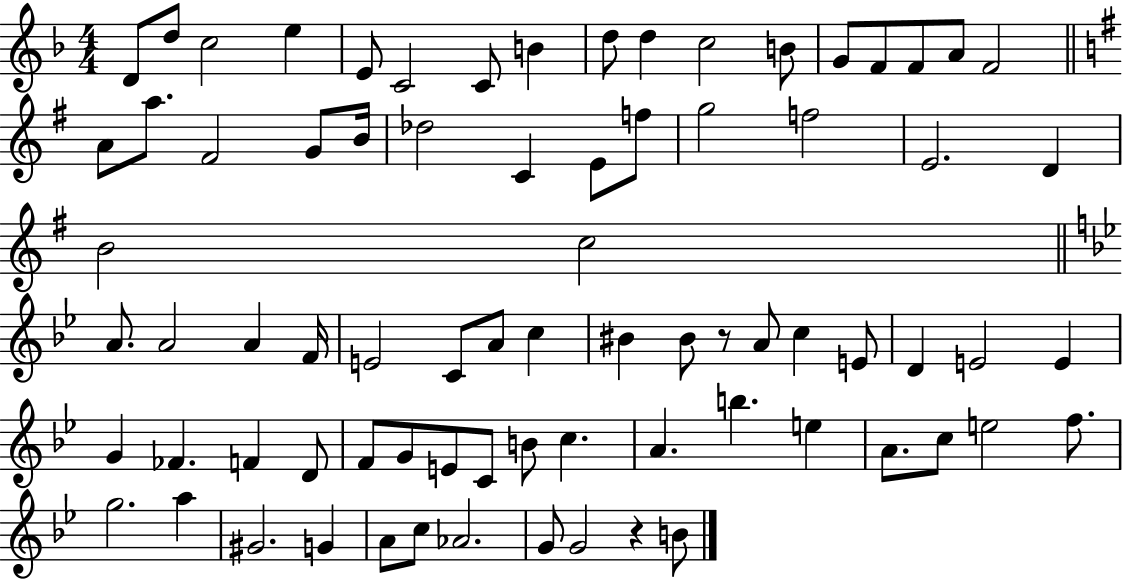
D4/e D5/e C5/h E5/q E4/e C4/h C4/e B4/q D5/e D5/q C5/h B4/e G4/e F4/e F4/e A4/e F4/h A4/e A5/e. F#4/h G4/e B4/s Db5/h C4/q E4/e F5/e G5/h F5/h E4/h. D4/q B4/h C5/h A4/e. A4/h A4/q F4/s E4/h C4/e A4/e C5/q B#4/q B#4/e R/e A4/e C5/q E4/e D4/q E4/h E4/q G4/q Fb4/q. F4/q D4/e F4/e G4/e E4/e C4/e B4/e C5/q. A4/q. B5/q. E5/q A4/e. C5/e E5/h F5/e. G5/h. A5/q G#4/h. G4/q A4/e C5/e Ab4/h. G4/e G4/h R/q B4/e